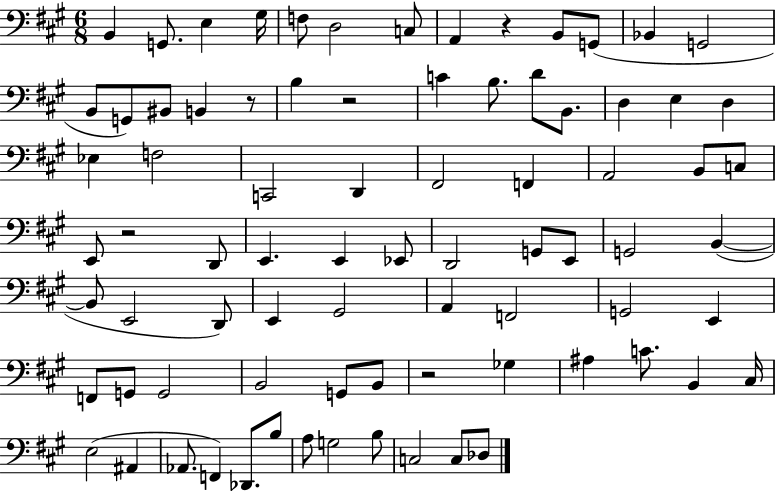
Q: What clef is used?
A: bass